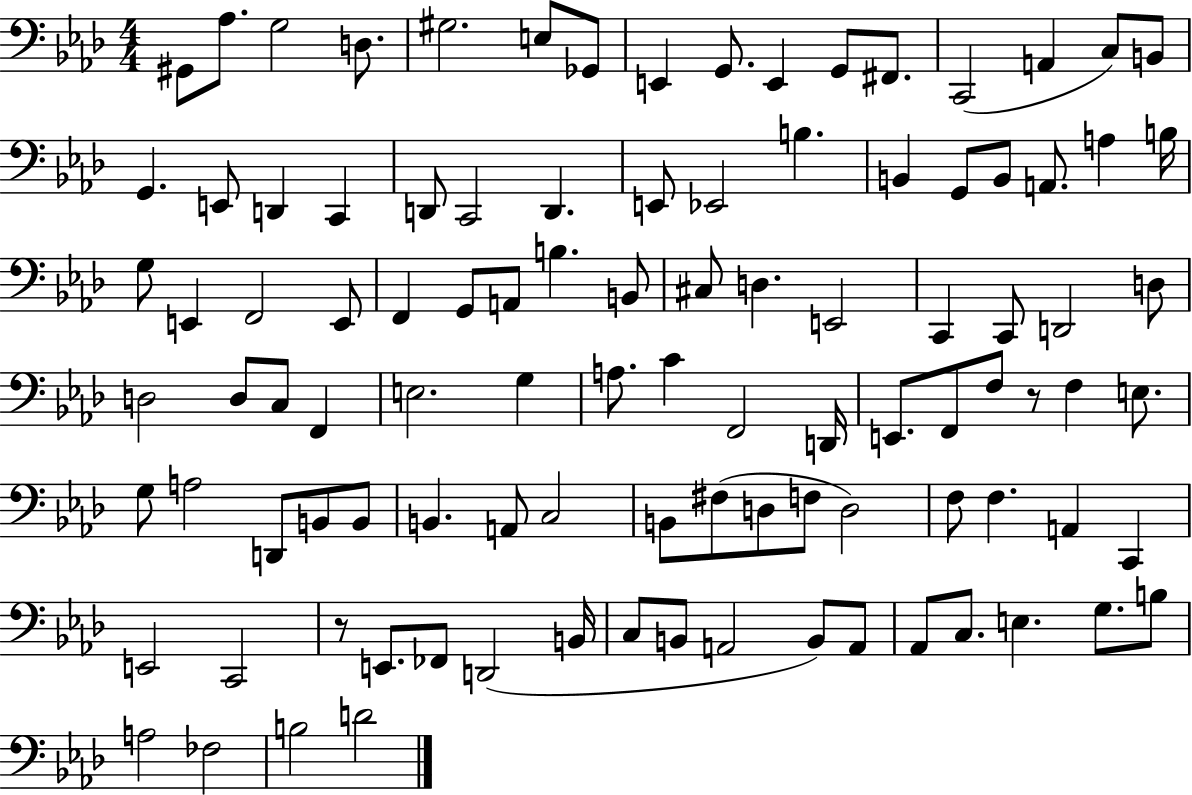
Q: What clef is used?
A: bass